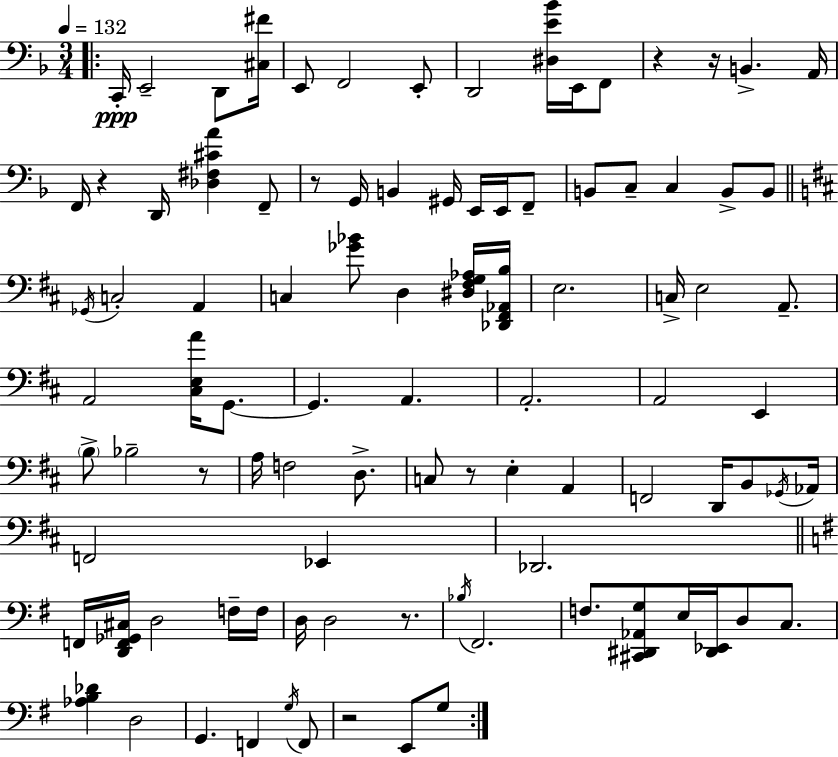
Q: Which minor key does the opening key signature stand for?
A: D minor